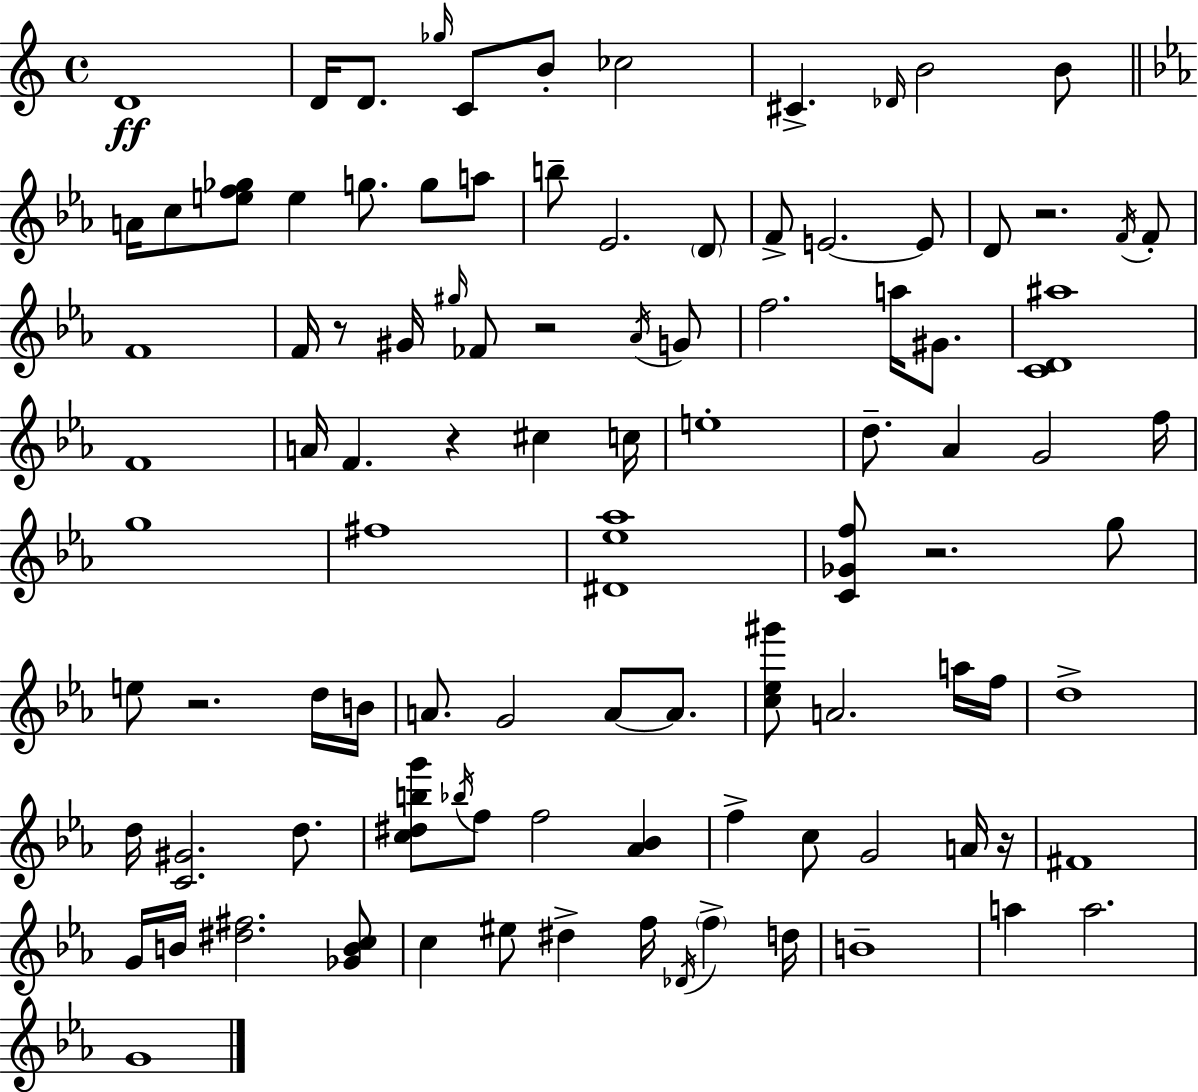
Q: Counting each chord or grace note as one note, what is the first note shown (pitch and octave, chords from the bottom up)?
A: D4